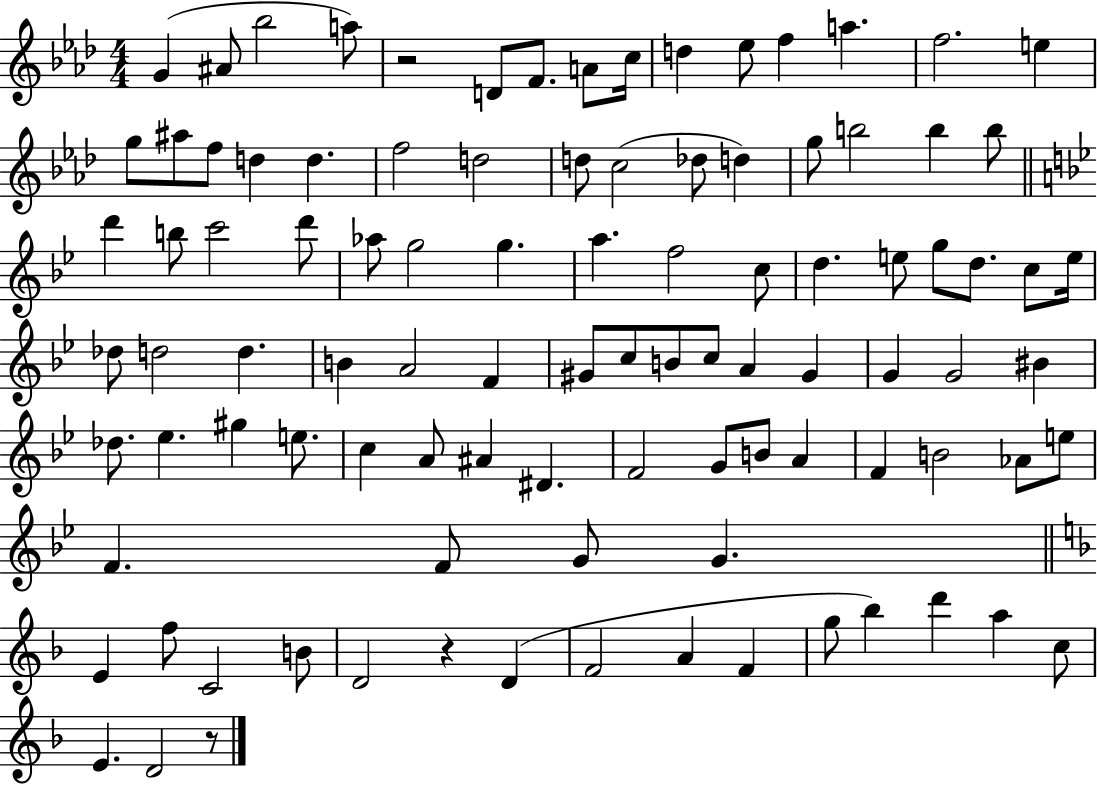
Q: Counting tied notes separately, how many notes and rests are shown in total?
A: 99